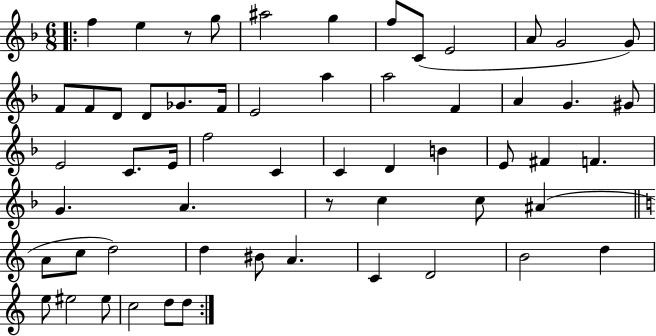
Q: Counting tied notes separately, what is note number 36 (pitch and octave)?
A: G4